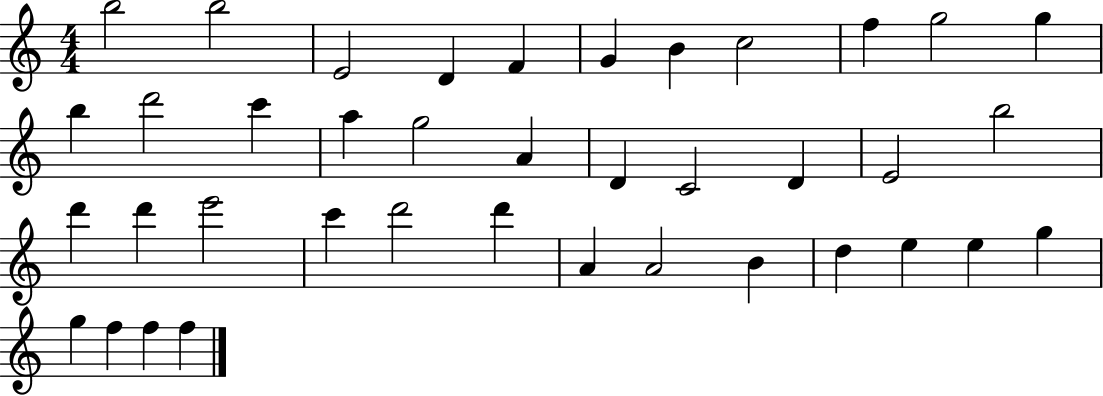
X:1
T:
M:4/4
L:1/8
K:C
b4 b4 | E4 D2 F2 | G2 B2 c4 | f2 g4 g2 |
b2 d'4 c'2 | a2 g4 A2 | D2 C4 D2 | E4 b4 |
d'2 d'2 e'4 | c'2 d'4 d'2 | A2 A4 B2 | d2 e2 e2 g2 |
g2 f2 f2 f2 |]